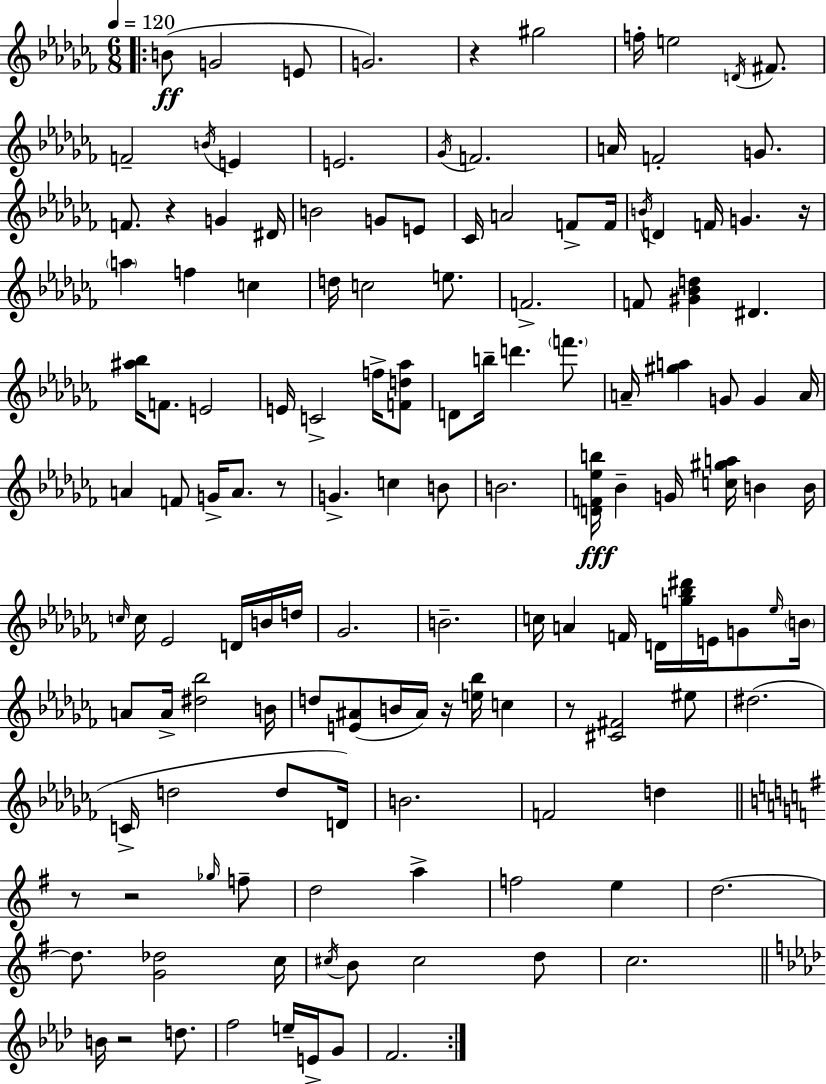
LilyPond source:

{
  \clef treble
  \numericTimeSignature
  \time 6/8
  \key aes \minor
  \tempo 4 = 120
  \repeat volta 2 { \bar ".|:" b'8(\ff g'2 e'8 | g'2.) | r4 gis''2 | f''16-. e''2 \acciaccatura { d'16 } fis'8. | \break f'2-- \acciaccatura { b'16 } e'4 | e'2. | \acciaccatura { ges'16 } f'2. | a'16 f'2-. g'8. | \break f'8. r4 g'4 dis'16 | b'2 g'8 e'8 | ces'16 a'2 f'8-> f'16 | \acciaccatura { b'16 } d'4 f'16 g'4. r16 | \break \parenthesize a''4 f''4 c''4 | d''16 c''2 e''8. | f'2.-> | f'8 <gis' bes' d''>4 dis'4. | \break <ais'' bes''>16 f'8. e'2 | e'16 c'2-> f''16-> <f' d'' aes''>8 | d'8 b''16-- d'''4. \parenthesize f'''8. | a'16-- <gis'' a''>4 g'8 g'4 a'16 | \break a'4 f'8 g'16-> a'8. r8 | g'4.-> c''4 b'8 | b'2. | <d' f' ees'' b''>16\fff bes'4-- g'16 <c'' gis'' a''>16 b'4 b'16 | \break \grace { c''16 } c''16 ees'2 d'16 b'16 d''16 | ges'2. | b'2.-- | c''16 a'4 f'16 d'16 <g'' bes'' dis'''>16 e'16 g'8 \grace { ees''16 } \parenthesize b'16 | \break a'8 a'16-> <dis'' bes''>2 b'16 | d''8 <e' ais'>8( b'16 ais'16) r16 <e'' bes''>16 c''4 | r8 <cis' fis'>2 eis''8 | dis''2.( | \break c'16-> d''2 d''8 d'16) | b'2. | f'2 d''4 | \bar "||" \break \key g \major r8 r2 \grace { ges''16 } f''8-- | d''2 a''4-> | f''2 e''4 | d''2.~ | \break d''8. <g' des''>2 c''16 | \acciaccatura { cis''16 } b'8 cis''2 d''8 | c''2. | \bar "||" \break \key aes \major b'16 r2 d''8. | f''2 e''16-- e'16-> g'8 | f'2. | }
}